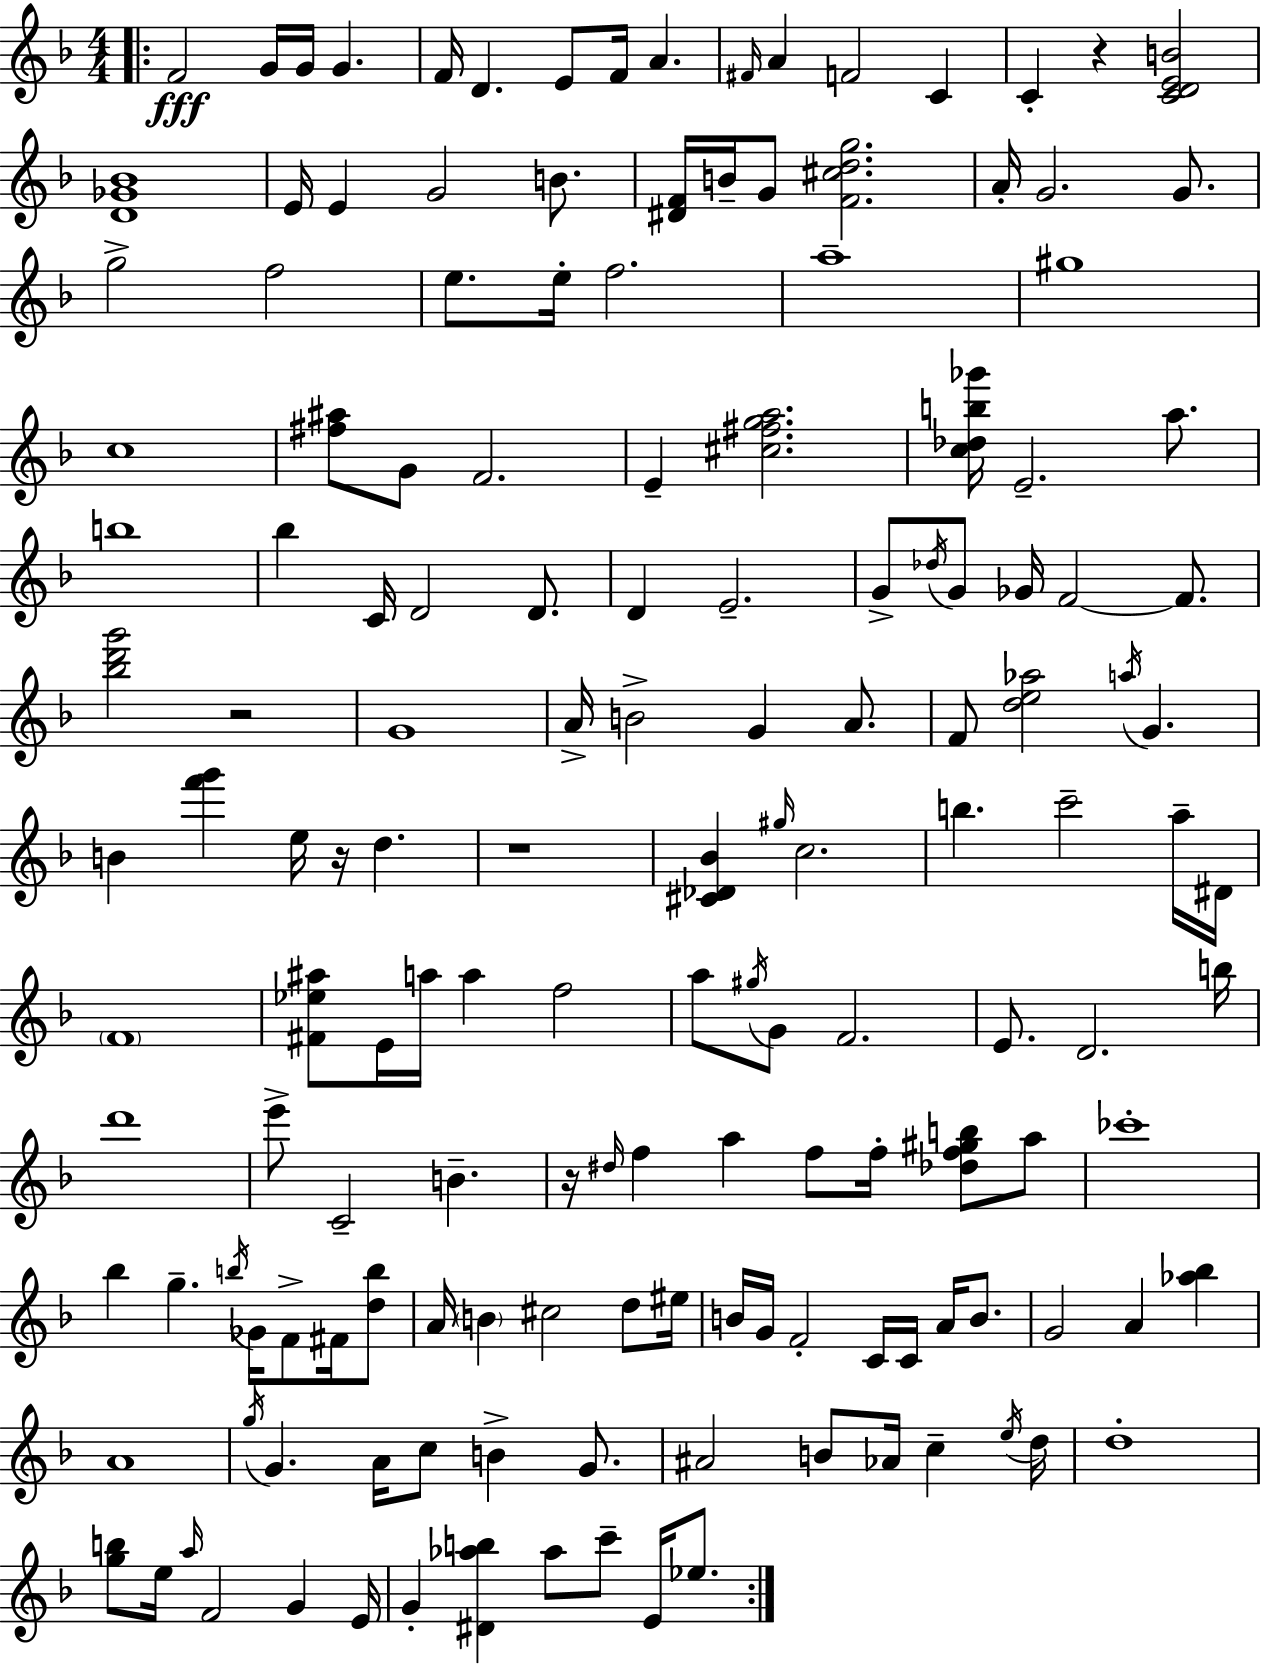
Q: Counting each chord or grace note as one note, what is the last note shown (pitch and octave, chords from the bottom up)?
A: Eb5